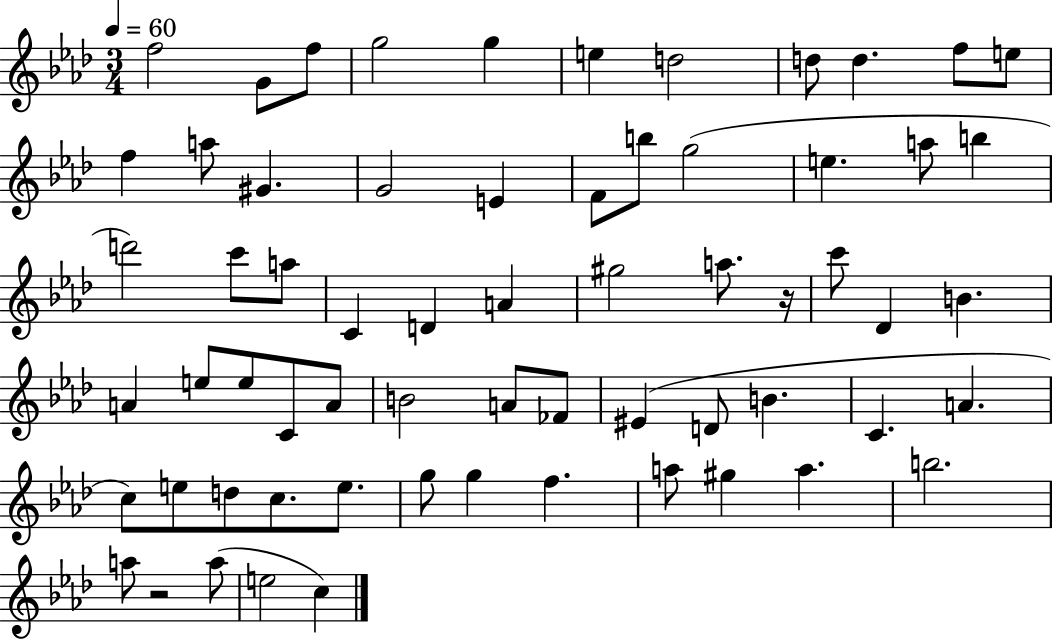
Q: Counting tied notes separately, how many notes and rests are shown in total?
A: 64